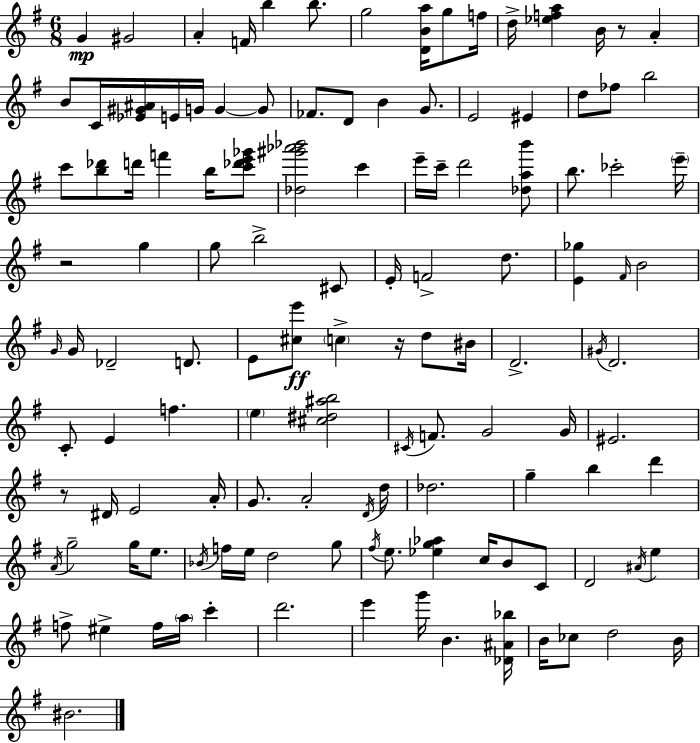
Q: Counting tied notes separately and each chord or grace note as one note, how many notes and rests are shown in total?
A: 125